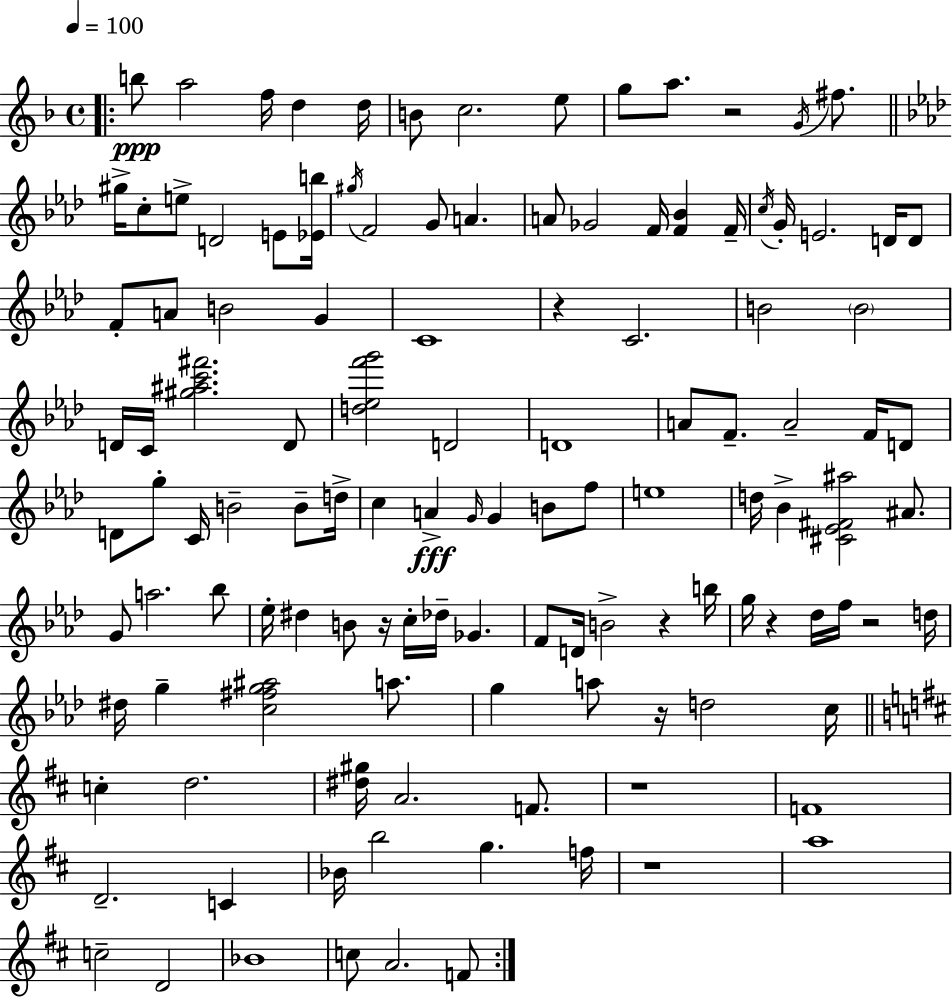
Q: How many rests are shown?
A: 9